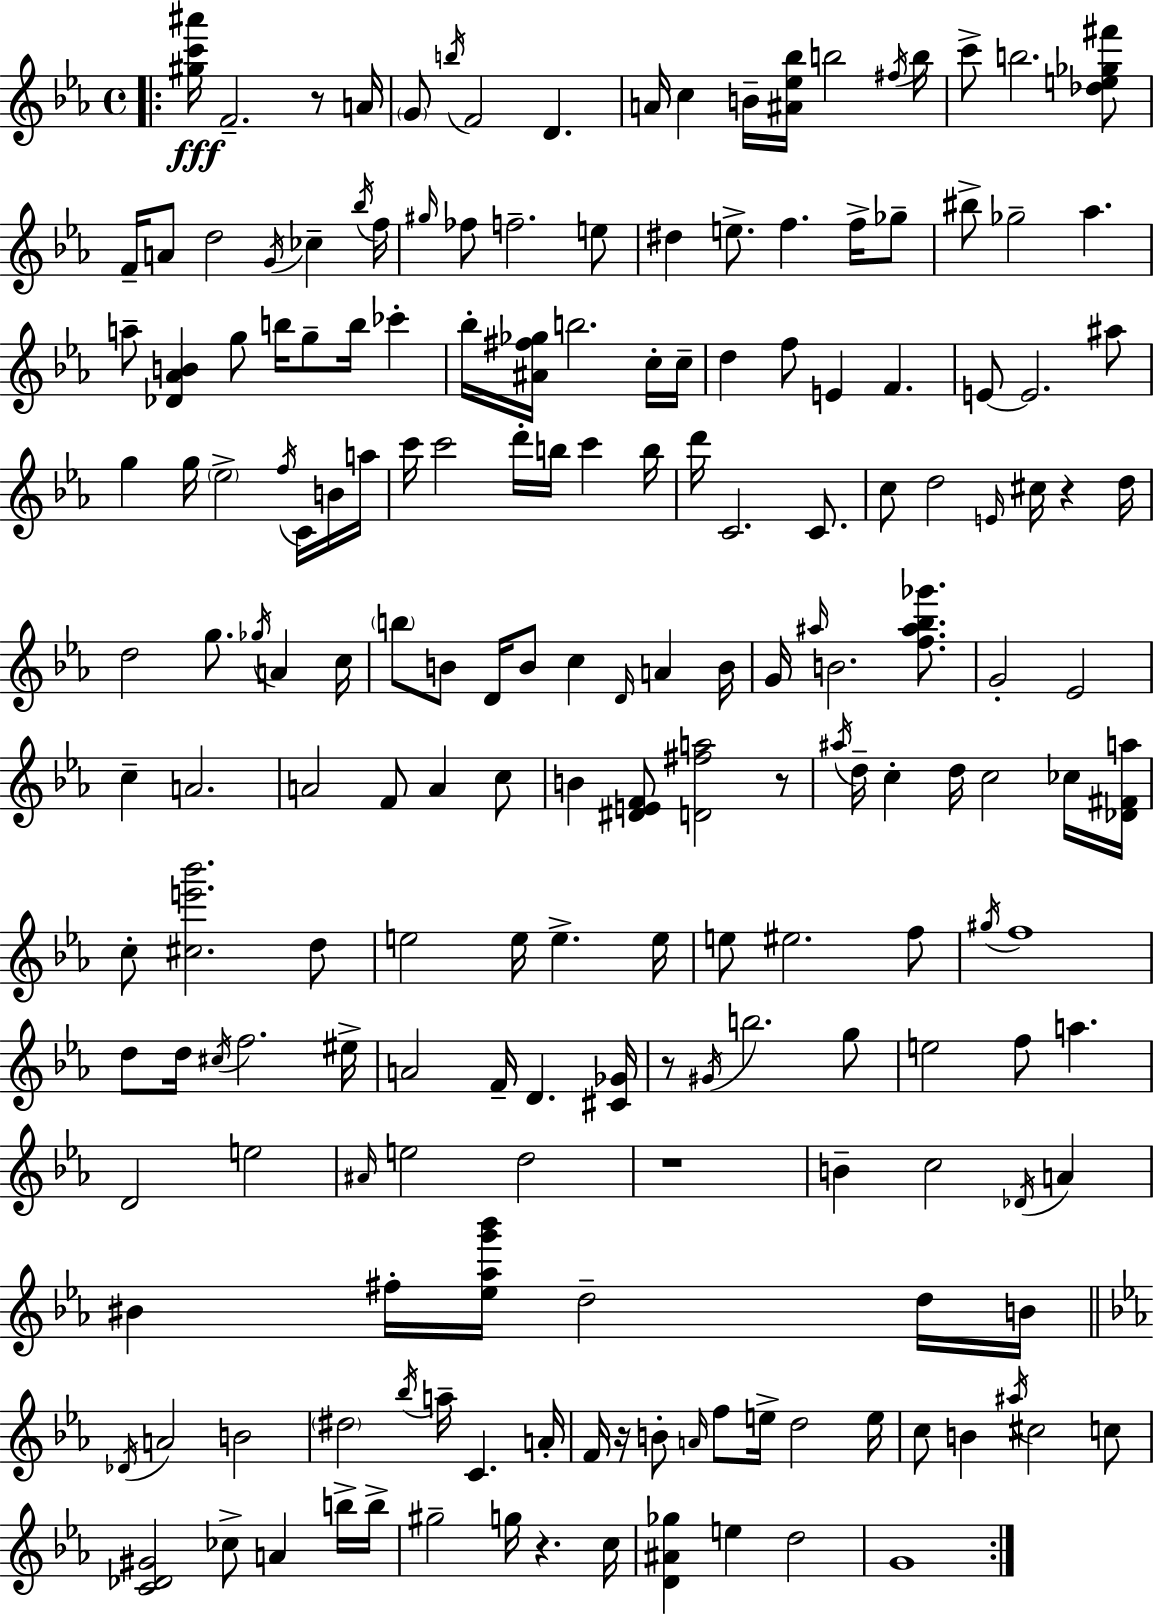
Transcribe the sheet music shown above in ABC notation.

X:1
T:
M:C
L:1/8
K:Cm
|: !fff![^gc'^a']/2 !tenuto!F6 z =A/2 | G {/=b/2} F4 D3 | =A/2 c2 !tenuto!=B/2 [^Ae_b]/2 =b4 {/^f/2} =b/2 | !accent!c' =b6 [_d=e_g^f'] |
!tenuto!F/2 =A d4 {/G/2} !tenuto!_c2 {/b/2} f/2 | {^g/2} _f !tenuto!=f6 =e | ^d2 !accent!=e3/2 f3 !accent!f/2 !tenuto!_g | !accent!^b !tenuto!_g4 a3 |
!tenuto!=a [_D_A=B]2 g =b/2 !tenuto!g =b/2 ._c'2 | .b/2 [^A^f_g]/2 =b6 .c/2 !tenuto!c/2 | d2 f =E2 F3 | =E- =E6 ^a |
g2 g/2 !accent!e4 {/f/2} C/2 =B/2 =a/2 | c'/2 c'4 .d'/2 =b/2 c'2 =b/2 | d'/2 C6 C3/2 | c d4 {=E/2} ^c/2 z2 d/2 |
d4 g3/2 {/_g/2} =A2 c/2 | =b =B D/2 =B c2 {D/2} =A2 =B/2 | G/2 {^a/2} =B6 [f^a_b_g']3/2 | .G4 E4 |
!tenuto!c2 =A6 | =A4 F =A2 c | =B2 [^D=EF] [=D^f=a]4 z | {/^a/2} !tenuto!d/2 .c2 d/2 c4 _c/2 [_D^F=a]/2 |
.c [^c=e'b']6 d | =e4 =e/2 !accent!=e3 =e/2 | =e ^e6 f | {/^g/2} f8 |
d d/2 {/^c/2} f6 !accent!^e/2 | =A4 !tenuto!F/2 D3 [^C_G]/2 | z {/^G/2} =b6 =g | =e4 f =a3 |
D4 =e4 | {^A/2} =e4 d4 | z8 | !tenuto!=B2 c4 {/_D/2} =A2 |
^B2 .^f/2 [eag'_b']/2 !tenuto!d4 d/2 =B/2 ||
K:Eb
{/_D/2} =A4 =B4 | ^d4 {/b/2} !tenuto!=a/2 C3 .=A/2 | F/2 z/2 .=B {=A/2} f !accent!=e/2 d4 =e/2 | c =B2 {/^a/2} ^c4 =c |
[C_D^G]4 !accent!_c =A2 !accent!=b/2 !accent!=b/2 | !tenuto!^g4 =g/2 z3 c/2 | [D^A_g]2 =e2 d4 | G8 :|